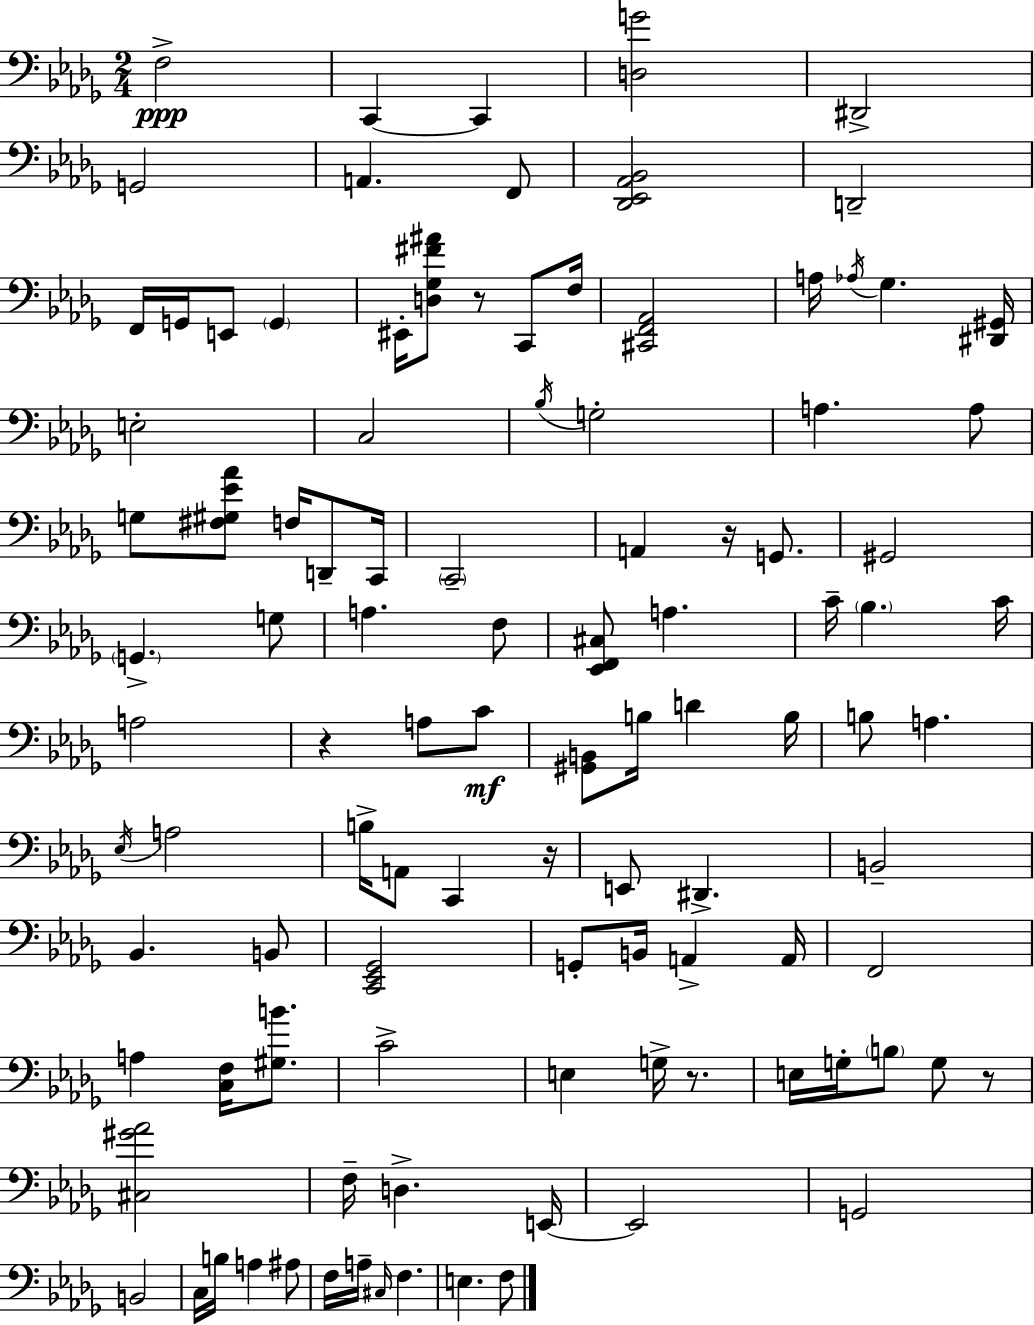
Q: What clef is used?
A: bass